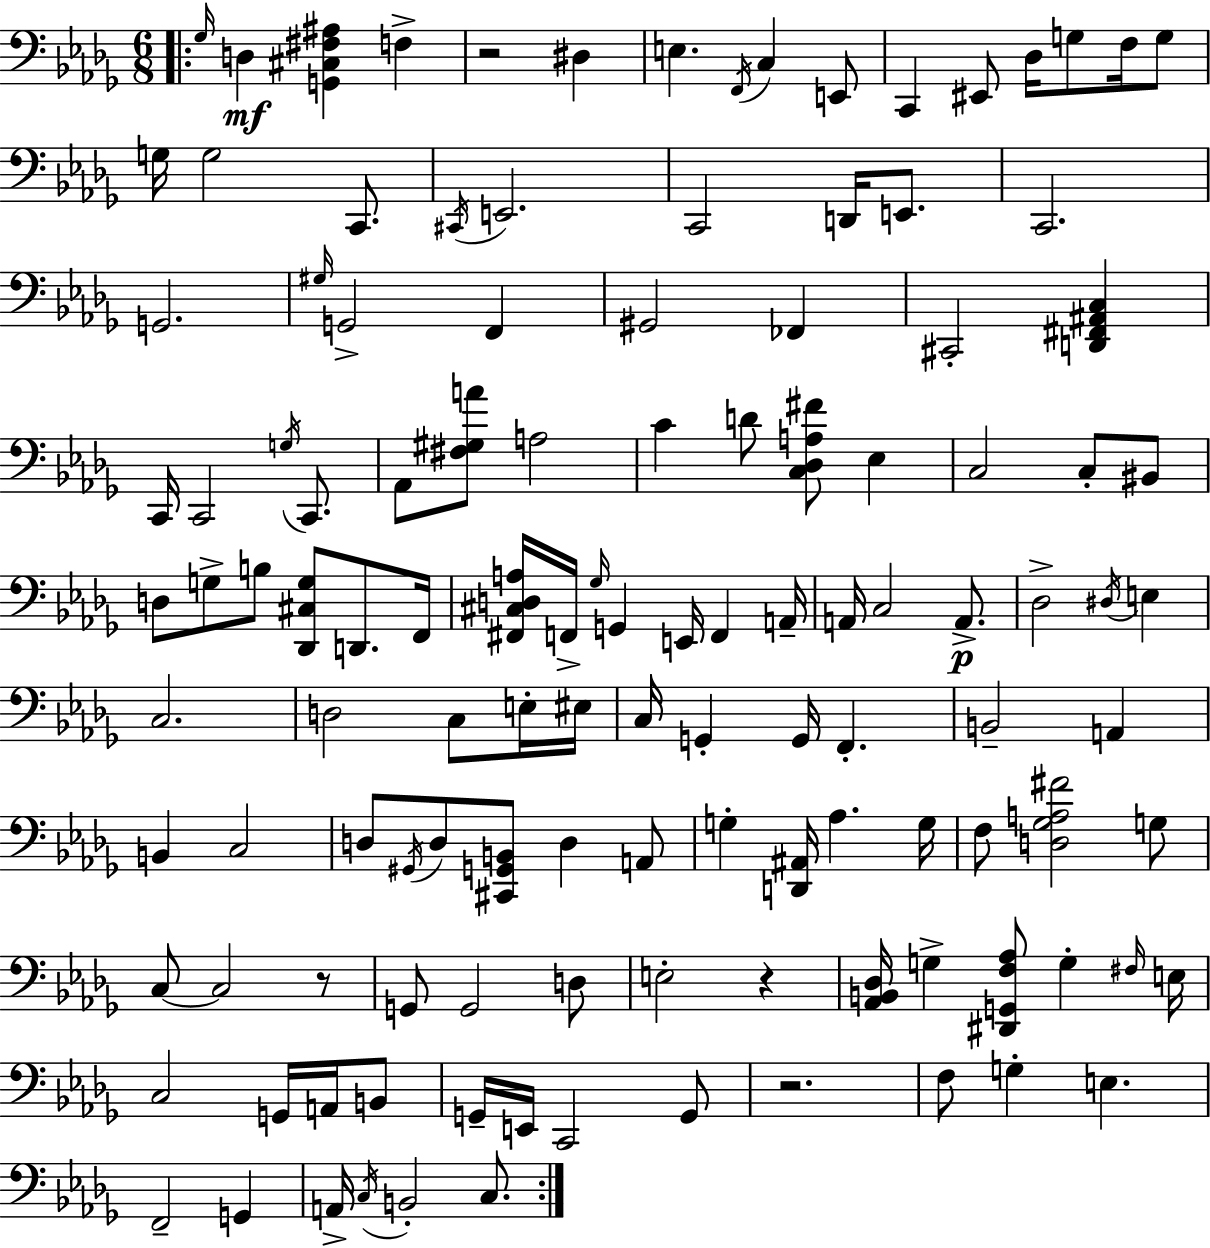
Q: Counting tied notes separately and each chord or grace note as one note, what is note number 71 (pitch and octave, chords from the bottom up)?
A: C3